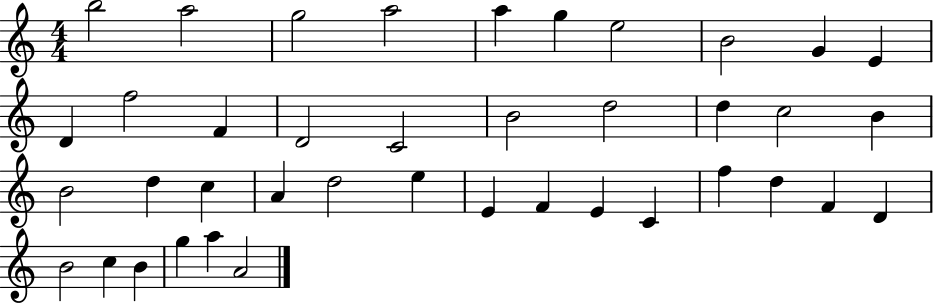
{
  \clef treble
  \numericTimeSignature
  \time 4/4
  \key c \major
  b''2 a''2 | g''2 a''2 | a''4 g''4 e''2 | b'2 g'4 e'4 | \break d'4 f''2 f'4 | d'2 c'2 | b'2 d''2 | d''4 c''2 b'4 | \break b'2 d''4 c''4 | a'4 d''2 e''4 | e'4 f'4 e'4 c'4 | f''4 d''4 f'4 d'4 | \break b'2 c''4 b'4 | g''4 a''4 a'2 | \bar "|."
}